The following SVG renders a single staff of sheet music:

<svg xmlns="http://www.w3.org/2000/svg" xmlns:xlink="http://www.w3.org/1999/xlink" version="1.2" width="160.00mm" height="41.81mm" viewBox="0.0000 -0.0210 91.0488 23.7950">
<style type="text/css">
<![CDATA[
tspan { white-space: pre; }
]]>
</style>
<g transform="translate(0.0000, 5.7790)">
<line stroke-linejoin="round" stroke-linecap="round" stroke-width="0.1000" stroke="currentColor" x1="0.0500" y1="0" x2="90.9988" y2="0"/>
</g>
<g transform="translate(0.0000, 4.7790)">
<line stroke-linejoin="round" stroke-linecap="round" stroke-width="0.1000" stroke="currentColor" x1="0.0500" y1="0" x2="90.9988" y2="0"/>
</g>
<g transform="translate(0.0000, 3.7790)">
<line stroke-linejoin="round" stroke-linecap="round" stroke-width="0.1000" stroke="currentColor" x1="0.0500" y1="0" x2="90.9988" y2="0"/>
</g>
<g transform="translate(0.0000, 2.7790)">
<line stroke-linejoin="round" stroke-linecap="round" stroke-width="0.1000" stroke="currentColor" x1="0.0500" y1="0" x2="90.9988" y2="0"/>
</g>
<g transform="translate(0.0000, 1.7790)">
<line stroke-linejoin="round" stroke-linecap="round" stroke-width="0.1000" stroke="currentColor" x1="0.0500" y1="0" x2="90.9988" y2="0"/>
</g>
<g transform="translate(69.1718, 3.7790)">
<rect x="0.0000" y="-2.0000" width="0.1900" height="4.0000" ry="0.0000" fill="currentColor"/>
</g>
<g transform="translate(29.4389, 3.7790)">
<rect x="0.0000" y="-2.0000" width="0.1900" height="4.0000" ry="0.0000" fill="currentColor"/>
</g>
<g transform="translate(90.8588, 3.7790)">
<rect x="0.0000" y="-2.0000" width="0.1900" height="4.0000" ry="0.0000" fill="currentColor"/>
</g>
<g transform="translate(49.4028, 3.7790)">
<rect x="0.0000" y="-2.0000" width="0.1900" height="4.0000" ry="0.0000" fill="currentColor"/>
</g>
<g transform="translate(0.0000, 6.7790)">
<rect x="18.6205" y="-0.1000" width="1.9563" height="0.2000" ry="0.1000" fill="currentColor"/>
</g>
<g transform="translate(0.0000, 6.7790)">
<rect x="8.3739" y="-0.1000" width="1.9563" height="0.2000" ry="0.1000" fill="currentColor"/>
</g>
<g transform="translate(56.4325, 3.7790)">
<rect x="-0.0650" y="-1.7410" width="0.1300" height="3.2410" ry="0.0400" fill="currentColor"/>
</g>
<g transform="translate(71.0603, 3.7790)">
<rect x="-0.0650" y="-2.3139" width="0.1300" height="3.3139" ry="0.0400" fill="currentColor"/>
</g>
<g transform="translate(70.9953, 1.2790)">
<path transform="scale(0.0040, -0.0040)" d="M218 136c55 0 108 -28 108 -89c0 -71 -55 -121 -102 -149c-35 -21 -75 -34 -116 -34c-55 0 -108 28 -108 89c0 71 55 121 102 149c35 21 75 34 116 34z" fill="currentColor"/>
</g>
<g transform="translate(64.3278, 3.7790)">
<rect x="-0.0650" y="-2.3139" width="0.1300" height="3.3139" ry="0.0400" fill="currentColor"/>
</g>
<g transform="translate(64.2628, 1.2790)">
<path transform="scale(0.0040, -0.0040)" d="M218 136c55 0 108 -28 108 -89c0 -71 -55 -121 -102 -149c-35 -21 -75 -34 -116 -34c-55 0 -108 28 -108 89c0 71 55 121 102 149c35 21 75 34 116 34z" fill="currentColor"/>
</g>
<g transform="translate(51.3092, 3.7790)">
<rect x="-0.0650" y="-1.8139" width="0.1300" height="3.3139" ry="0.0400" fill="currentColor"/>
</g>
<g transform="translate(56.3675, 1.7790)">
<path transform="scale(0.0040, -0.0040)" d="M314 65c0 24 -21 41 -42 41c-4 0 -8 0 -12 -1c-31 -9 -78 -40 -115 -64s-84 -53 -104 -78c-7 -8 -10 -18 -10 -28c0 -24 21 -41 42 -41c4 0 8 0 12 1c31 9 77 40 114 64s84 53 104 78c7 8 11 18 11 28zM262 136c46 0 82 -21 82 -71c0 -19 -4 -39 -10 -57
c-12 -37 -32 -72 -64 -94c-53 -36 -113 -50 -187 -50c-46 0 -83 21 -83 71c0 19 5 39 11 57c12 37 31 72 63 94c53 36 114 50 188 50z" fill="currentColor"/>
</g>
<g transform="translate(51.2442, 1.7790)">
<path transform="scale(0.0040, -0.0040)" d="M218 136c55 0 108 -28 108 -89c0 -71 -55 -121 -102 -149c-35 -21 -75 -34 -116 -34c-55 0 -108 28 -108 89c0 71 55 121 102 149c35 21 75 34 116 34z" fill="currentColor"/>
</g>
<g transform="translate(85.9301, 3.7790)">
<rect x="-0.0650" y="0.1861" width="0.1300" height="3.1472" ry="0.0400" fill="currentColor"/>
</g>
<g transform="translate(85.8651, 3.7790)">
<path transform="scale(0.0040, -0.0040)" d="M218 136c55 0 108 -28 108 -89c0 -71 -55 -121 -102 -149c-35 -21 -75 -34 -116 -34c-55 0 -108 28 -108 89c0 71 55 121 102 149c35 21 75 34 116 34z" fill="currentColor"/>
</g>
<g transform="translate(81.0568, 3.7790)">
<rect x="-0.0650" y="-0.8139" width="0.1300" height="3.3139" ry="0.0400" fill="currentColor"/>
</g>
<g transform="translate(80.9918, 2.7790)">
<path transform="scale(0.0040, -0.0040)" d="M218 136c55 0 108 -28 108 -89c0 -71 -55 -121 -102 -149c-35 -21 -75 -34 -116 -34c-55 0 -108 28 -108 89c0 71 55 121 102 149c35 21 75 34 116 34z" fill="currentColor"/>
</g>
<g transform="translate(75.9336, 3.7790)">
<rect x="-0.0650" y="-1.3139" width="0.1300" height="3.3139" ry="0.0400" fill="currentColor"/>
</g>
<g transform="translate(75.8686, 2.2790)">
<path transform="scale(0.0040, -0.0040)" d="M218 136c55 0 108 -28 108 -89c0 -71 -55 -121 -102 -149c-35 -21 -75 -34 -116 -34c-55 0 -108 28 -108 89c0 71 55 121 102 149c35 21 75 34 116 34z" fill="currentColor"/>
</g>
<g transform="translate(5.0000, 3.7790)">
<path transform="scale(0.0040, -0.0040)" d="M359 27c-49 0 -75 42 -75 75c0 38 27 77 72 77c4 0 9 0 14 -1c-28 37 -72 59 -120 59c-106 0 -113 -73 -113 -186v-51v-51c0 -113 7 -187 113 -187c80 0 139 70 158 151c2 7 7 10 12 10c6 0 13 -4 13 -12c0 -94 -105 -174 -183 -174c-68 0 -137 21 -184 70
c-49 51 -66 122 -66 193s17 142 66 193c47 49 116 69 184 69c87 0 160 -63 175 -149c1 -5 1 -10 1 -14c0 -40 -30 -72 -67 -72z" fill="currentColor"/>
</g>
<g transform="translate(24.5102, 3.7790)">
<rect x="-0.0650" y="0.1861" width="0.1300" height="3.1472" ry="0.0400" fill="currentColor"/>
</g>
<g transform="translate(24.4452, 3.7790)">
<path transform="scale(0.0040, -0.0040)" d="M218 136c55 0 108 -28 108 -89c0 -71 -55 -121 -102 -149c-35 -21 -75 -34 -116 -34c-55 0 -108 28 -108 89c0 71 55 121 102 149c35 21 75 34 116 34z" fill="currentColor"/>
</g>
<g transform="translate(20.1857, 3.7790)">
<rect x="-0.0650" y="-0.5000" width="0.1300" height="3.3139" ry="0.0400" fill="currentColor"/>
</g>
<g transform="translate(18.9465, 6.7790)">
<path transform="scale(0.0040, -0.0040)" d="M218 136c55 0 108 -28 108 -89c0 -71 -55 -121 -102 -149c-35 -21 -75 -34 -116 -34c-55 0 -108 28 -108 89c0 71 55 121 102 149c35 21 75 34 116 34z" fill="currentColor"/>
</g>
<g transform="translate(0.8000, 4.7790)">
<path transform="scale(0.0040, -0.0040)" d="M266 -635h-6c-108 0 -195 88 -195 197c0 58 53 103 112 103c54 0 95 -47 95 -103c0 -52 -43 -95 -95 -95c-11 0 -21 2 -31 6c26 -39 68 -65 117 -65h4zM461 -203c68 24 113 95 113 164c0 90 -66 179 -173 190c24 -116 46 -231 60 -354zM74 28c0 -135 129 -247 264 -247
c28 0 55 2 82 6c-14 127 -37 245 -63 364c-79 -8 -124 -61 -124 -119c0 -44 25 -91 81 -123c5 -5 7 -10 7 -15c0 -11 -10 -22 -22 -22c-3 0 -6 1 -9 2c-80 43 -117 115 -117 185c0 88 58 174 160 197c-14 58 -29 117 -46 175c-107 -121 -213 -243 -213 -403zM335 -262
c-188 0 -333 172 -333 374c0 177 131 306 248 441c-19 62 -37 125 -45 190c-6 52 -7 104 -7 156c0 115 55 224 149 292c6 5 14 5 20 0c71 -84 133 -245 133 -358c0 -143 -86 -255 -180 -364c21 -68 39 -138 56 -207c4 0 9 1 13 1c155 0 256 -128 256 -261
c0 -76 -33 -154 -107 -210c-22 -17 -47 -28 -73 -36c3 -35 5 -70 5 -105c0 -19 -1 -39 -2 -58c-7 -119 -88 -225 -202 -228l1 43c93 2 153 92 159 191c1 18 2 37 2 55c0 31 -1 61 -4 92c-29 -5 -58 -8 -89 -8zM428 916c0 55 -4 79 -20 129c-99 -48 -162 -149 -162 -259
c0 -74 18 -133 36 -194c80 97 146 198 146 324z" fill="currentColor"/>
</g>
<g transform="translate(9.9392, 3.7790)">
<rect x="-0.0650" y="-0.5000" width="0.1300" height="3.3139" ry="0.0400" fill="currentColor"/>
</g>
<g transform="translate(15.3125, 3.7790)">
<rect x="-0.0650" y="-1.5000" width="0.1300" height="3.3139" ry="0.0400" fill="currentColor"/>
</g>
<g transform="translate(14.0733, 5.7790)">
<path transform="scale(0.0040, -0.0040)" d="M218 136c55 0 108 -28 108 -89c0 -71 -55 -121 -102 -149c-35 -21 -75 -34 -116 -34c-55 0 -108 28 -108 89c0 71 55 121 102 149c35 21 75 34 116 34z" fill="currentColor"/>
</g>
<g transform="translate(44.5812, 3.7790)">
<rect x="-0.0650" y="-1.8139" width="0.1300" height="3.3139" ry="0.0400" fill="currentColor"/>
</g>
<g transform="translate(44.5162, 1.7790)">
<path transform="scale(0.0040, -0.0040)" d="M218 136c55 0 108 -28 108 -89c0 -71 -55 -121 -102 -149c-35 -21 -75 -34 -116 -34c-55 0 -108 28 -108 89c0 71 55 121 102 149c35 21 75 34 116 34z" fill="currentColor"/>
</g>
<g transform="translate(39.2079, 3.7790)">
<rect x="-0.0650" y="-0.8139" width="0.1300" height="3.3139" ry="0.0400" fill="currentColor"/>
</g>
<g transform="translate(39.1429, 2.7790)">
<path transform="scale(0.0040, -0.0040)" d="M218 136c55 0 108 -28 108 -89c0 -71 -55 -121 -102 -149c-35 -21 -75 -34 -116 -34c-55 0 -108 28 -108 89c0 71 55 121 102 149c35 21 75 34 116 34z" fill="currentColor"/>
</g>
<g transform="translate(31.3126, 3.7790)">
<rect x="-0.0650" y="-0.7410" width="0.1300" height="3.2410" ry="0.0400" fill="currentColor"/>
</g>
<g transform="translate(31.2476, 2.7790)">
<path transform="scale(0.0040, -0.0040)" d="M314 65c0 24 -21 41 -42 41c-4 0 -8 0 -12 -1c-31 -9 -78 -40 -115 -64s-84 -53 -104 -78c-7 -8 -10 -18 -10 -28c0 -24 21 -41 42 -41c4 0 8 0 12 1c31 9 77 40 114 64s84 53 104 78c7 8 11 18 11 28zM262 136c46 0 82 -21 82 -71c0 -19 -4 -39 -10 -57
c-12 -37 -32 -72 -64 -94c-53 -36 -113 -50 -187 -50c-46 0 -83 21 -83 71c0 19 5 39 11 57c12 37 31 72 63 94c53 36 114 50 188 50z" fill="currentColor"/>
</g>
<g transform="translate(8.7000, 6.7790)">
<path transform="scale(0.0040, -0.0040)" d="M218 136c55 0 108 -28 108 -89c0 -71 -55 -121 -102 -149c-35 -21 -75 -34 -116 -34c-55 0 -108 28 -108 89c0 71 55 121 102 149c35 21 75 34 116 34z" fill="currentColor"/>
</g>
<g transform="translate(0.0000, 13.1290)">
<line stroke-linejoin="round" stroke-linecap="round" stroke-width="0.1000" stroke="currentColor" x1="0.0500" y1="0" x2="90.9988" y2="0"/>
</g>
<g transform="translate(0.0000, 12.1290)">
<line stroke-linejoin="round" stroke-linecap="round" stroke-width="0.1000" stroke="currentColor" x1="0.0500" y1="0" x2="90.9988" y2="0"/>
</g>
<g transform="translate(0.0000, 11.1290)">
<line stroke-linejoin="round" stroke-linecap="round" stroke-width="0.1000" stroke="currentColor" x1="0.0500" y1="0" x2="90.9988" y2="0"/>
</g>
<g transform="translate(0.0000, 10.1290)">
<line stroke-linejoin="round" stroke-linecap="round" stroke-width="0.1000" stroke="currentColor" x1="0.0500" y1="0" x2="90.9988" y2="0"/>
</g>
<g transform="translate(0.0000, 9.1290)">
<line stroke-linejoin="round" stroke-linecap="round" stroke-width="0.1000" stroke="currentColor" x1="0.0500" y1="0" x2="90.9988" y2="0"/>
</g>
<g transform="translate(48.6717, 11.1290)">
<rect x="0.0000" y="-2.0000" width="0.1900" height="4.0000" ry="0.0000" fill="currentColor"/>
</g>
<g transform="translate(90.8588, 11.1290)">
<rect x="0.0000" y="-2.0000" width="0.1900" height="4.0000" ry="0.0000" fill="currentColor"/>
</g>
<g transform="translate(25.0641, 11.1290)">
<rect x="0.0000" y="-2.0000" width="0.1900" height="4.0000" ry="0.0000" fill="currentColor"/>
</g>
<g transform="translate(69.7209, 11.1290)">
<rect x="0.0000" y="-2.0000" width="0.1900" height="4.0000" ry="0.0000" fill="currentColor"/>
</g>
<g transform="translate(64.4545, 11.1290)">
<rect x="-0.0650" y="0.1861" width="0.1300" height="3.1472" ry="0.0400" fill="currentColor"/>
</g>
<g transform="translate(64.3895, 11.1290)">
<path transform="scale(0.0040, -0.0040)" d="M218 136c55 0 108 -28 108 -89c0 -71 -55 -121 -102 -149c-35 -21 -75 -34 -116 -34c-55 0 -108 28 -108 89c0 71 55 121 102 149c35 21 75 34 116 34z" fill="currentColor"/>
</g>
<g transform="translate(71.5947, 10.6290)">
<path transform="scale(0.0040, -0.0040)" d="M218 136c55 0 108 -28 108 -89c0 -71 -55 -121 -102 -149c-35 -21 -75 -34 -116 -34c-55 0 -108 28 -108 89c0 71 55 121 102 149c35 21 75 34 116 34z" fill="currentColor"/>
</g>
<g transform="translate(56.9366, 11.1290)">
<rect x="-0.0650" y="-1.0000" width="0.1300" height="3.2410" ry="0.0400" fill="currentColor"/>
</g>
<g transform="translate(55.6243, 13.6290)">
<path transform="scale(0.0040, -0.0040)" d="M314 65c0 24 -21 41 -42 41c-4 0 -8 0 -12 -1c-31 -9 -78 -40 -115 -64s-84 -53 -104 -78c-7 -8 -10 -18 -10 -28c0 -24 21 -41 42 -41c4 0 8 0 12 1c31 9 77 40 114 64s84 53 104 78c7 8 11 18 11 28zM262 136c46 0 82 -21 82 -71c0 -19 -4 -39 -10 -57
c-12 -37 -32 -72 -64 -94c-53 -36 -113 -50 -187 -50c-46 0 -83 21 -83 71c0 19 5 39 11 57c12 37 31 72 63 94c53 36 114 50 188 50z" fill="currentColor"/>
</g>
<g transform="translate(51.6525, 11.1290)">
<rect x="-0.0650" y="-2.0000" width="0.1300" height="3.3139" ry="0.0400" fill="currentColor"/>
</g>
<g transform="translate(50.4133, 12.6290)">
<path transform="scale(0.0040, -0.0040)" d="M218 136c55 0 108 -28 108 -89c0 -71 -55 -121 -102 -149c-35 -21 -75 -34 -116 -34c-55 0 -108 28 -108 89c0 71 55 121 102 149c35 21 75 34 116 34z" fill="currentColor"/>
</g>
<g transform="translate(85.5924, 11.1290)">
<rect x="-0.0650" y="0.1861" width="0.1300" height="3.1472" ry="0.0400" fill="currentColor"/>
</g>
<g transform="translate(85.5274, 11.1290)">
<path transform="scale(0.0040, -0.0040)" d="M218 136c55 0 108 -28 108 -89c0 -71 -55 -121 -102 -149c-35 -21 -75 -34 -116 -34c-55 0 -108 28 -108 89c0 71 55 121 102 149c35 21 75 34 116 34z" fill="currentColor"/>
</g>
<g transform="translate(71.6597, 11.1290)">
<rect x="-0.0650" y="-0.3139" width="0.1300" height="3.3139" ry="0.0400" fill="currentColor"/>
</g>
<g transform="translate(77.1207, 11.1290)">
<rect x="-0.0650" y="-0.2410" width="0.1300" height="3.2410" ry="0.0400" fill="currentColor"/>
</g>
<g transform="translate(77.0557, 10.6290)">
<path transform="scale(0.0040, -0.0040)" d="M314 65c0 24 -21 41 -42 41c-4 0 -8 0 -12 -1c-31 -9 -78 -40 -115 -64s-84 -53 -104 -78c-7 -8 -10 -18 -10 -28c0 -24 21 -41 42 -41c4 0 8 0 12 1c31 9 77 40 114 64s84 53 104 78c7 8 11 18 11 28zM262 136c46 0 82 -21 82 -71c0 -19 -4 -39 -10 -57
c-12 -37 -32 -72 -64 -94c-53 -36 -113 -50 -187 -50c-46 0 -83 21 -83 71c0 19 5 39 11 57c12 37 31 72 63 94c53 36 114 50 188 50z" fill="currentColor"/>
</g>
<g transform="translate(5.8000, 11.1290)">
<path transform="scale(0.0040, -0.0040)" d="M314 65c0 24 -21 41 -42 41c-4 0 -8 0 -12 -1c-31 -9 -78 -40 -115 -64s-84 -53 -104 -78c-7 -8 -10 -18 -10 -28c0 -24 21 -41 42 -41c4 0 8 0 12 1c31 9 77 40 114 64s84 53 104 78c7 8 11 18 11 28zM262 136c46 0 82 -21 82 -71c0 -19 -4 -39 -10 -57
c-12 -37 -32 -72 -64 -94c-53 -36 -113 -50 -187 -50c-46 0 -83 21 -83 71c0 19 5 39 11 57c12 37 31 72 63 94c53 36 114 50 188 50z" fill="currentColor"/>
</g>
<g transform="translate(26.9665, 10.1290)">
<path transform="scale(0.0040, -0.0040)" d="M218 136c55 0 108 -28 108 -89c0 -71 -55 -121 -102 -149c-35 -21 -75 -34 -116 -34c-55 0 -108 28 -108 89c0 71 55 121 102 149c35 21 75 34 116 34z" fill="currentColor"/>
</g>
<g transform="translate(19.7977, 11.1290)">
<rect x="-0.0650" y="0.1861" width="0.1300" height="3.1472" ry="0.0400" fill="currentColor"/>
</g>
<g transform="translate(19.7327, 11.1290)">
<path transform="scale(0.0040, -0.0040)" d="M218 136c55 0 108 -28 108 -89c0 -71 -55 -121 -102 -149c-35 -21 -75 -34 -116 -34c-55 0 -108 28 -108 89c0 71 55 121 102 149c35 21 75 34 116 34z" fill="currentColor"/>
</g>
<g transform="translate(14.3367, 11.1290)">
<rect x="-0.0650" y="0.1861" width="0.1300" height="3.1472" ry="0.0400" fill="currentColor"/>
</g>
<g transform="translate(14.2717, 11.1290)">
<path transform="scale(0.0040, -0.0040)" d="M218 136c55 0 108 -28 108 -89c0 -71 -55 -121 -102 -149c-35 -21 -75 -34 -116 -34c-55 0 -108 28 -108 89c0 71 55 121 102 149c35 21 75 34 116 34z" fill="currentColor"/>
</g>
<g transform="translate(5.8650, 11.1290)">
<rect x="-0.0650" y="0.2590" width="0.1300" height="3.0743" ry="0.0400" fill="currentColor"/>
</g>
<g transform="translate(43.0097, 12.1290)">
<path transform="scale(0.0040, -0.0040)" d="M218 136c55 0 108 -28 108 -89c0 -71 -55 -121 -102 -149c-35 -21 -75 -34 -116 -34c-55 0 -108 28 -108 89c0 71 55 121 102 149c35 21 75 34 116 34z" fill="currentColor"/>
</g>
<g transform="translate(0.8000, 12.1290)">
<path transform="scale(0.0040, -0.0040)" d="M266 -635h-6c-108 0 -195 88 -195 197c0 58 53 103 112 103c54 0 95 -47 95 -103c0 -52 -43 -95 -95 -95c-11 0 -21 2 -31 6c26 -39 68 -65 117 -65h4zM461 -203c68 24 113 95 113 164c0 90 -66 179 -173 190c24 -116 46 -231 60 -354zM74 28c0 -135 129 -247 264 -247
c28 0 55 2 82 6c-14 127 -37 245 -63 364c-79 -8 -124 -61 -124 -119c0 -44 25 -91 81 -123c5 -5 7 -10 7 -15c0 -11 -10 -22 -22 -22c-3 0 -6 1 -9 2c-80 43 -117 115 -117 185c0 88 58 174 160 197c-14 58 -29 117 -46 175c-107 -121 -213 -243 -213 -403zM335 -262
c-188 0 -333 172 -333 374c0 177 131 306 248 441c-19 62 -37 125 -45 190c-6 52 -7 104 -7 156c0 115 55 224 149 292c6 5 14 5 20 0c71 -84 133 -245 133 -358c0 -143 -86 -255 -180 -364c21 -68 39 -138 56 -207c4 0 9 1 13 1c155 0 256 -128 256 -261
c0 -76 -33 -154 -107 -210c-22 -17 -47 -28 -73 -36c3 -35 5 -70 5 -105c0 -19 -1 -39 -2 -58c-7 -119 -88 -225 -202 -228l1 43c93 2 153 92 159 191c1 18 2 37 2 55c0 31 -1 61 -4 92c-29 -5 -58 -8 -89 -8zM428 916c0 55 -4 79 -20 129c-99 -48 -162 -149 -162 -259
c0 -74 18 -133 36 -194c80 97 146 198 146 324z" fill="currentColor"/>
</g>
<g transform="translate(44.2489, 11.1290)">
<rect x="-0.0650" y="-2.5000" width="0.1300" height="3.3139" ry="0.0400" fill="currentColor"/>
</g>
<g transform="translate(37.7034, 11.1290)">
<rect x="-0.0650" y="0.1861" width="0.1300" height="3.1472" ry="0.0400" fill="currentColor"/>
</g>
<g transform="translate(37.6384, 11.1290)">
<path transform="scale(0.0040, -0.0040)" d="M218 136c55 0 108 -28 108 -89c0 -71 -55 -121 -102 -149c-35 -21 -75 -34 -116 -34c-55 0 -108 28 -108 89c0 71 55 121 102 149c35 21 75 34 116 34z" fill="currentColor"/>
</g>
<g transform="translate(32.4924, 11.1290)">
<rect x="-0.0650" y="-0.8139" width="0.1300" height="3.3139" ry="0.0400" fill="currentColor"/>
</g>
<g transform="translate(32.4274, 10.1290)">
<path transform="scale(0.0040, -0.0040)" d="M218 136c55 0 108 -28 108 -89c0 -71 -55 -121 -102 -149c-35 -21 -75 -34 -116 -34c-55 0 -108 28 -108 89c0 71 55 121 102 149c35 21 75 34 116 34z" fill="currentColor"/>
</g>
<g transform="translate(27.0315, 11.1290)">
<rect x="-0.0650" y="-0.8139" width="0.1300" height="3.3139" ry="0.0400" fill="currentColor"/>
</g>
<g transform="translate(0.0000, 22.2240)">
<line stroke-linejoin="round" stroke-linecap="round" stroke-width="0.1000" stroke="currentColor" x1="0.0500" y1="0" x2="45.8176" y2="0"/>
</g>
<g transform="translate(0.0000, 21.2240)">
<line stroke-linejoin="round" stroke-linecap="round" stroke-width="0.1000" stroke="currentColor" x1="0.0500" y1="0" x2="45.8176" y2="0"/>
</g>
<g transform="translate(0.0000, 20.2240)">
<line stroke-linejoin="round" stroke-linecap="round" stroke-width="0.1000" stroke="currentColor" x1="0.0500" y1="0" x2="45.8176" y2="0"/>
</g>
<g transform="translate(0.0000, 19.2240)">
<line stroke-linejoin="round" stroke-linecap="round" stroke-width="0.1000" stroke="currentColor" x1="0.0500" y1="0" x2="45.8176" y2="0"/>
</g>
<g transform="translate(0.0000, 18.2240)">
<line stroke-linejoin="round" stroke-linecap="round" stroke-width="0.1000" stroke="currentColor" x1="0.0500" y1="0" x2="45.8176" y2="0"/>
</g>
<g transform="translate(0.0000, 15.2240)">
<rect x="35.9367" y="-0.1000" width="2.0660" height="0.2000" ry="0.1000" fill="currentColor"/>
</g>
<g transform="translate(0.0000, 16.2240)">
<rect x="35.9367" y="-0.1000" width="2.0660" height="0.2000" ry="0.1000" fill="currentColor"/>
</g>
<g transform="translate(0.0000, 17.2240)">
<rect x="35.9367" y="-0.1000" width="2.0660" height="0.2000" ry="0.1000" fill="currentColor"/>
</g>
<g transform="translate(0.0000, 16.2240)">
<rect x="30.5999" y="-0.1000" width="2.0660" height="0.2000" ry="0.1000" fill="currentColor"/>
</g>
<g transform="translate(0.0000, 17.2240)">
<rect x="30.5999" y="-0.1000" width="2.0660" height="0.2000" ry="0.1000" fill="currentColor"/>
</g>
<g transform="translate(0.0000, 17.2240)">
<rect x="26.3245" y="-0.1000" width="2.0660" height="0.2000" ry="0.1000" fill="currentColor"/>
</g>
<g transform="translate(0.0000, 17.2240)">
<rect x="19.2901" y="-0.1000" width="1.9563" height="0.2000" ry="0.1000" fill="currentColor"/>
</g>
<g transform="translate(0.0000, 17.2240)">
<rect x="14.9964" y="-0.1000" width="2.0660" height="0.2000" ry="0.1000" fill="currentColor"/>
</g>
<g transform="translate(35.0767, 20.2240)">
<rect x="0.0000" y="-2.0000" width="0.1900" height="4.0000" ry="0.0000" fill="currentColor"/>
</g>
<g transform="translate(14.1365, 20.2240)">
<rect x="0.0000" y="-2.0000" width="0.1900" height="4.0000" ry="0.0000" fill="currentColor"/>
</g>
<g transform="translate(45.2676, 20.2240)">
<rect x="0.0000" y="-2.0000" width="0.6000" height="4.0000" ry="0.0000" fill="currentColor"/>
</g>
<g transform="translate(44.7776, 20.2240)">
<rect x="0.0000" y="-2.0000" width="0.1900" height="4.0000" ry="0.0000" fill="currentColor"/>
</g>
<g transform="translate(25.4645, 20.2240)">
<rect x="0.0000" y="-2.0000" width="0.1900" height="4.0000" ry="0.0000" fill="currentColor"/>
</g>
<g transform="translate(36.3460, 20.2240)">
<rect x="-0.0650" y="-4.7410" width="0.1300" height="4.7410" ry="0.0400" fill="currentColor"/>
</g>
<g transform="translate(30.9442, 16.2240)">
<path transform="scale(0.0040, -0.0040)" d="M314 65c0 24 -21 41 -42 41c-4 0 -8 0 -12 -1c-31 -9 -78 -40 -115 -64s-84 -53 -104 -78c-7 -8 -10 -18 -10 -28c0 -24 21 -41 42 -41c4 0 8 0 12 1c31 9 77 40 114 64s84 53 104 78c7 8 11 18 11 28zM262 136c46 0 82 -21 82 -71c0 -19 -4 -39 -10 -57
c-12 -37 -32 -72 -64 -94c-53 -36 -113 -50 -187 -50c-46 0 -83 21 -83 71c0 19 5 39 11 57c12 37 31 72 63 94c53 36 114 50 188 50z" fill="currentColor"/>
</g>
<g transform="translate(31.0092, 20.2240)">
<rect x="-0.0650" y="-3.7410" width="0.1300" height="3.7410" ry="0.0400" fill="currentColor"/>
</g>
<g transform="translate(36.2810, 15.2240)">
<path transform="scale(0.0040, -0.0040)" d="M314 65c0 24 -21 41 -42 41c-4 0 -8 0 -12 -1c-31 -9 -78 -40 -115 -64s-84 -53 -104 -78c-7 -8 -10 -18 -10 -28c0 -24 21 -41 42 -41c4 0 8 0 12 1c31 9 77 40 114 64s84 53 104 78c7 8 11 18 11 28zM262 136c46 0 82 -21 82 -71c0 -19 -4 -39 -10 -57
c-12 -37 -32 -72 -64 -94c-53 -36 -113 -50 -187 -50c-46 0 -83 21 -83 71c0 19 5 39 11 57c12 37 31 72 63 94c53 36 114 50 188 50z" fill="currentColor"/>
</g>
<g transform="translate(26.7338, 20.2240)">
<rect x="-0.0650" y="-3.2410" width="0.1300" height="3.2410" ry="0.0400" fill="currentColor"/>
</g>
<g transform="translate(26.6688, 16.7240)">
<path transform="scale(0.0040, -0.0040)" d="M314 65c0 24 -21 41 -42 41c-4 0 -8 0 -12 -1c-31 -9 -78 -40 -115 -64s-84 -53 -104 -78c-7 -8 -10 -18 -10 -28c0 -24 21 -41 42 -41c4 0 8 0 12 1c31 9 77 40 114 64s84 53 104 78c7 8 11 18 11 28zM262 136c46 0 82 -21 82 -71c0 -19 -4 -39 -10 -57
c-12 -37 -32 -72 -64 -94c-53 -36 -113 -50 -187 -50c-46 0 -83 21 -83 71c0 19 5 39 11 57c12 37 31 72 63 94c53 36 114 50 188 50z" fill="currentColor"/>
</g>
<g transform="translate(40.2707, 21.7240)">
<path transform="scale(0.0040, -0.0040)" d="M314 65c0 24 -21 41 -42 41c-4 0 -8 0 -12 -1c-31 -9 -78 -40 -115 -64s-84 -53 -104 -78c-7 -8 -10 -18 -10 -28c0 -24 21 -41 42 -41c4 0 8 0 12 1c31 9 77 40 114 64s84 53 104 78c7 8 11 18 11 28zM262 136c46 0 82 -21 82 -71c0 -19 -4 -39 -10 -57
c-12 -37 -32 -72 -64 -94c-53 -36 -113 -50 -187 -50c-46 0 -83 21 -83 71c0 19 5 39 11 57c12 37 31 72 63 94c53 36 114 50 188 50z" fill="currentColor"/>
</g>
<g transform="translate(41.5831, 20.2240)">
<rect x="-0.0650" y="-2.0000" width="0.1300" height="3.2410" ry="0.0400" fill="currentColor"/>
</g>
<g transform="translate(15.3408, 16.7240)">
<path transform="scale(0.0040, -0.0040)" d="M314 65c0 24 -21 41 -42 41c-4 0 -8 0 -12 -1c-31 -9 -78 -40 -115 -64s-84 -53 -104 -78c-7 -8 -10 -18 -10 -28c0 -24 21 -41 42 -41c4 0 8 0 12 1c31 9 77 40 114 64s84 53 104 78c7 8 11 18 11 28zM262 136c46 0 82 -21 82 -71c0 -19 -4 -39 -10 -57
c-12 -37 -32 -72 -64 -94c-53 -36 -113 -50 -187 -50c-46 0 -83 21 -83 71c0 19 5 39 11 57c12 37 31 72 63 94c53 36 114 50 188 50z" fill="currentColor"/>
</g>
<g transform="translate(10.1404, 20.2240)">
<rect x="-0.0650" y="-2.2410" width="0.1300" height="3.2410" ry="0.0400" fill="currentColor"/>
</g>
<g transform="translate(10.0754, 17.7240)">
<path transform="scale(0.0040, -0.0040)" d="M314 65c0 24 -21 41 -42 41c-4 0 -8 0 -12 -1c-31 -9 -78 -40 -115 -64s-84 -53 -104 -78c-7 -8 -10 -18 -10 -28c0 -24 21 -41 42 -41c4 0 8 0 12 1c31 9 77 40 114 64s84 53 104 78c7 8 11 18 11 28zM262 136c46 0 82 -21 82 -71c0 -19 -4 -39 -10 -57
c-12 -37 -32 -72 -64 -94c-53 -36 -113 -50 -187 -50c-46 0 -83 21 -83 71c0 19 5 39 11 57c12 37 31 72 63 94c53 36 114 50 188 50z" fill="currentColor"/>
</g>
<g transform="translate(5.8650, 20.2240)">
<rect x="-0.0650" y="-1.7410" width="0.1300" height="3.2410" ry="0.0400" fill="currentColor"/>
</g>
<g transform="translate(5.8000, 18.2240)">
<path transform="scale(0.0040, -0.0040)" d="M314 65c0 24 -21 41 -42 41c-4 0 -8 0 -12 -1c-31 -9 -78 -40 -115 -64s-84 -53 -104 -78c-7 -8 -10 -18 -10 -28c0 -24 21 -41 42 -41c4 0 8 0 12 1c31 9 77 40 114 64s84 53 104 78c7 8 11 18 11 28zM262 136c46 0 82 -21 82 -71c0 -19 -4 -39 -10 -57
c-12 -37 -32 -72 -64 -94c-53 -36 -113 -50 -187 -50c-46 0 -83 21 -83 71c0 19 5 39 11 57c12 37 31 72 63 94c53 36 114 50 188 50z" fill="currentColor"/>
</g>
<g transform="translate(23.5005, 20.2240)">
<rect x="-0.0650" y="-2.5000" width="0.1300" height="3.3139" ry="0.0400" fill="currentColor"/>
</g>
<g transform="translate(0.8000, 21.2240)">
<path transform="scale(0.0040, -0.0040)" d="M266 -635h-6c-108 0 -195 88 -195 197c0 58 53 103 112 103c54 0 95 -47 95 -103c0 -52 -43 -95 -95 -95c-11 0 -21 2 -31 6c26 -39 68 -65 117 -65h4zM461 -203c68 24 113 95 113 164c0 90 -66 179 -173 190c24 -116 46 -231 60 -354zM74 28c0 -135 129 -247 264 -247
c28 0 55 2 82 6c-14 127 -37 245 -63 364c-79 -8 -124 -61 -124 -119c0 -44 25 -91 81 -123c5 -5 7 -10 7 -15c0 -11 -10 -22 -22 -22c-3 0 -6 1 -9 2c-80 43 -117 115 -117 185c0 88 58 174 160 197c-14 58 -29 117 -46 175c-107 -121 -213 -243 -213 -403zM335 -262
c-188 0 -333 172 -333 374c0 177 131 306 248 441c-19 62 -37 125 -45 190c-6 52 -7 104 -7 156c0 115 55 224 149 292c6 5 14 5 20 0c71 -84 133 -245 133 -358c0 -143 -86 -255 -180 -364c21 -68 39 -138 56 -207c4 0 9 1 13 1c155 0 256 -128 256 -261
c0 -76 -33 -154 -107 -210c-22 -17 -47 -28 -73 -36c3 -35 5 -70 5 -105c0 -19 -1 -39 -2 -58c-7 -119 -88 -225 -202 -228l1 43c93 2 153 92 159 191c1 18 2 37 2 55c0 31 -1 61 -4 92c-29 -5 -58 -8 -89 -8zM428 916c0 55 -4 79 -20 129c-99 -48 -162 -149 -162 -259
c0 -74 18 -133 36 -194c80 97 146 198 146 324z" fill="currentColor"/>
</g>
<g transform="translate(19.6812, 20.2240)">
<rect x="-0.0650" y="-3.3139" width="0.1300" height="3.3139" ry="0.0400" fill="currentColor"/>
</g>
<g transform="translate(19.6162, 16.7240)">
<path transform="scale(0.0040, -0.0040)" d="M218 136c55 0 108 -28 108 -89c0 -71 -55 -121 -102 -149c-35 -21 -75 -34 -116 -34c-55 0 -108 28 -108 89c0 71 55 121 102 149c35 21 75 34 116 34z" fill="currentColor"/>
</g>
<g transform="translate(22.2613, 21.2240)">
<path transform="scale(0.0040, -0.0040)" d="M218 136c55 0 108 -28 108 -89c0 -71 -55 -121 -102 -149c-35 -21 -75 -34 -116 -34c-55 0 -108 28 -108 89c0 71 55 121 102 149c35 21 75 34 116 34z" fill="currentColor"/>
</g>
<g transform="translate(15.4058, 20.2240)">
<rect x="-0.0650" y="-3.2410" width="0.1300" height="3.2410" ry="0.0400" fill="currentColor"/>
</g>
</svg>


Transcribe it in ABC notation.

X:1
T:
M:C
L:1/8
K:C
C2 E2 C2 B2 | d4 d2 f2 | f2 f4 g2 | g2 e2 d2 B2 |
B4 B2 B2 | d2 d2 B2 G2 | F2 D4 B2 | c2 c4 B2 |
f4 g4 | b4 b2 G2 | b4 c'4 | e'4 F4 |]